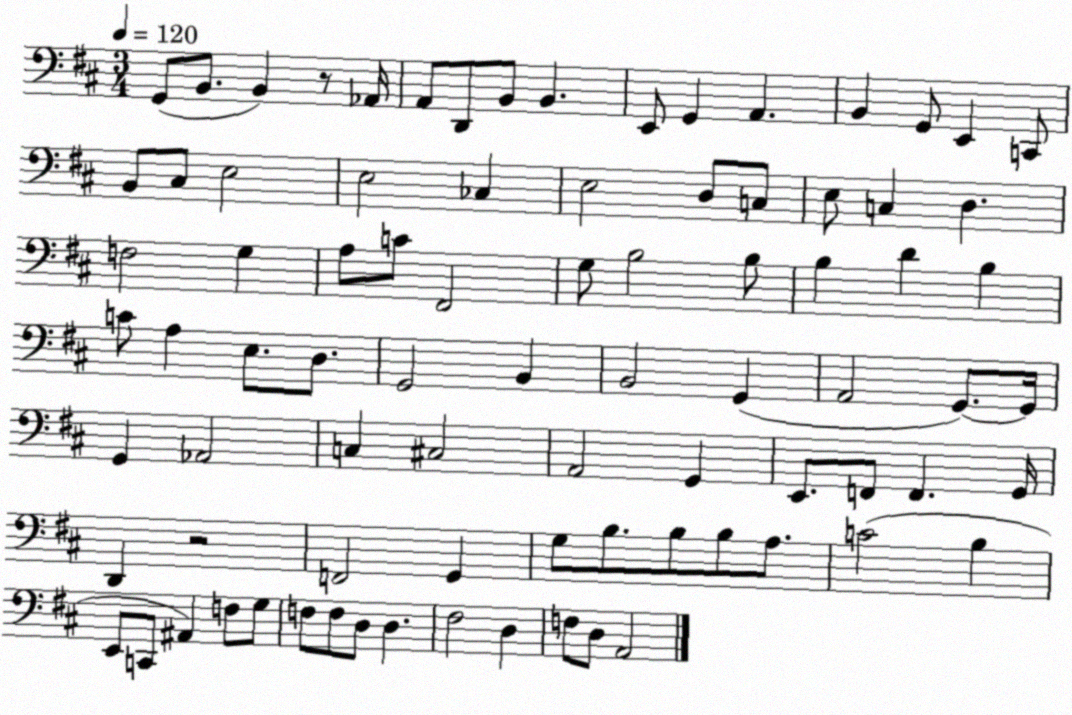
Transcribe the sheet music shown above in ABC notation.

X:1
T:
M:3/4
L:1/8
Q:1/4=120
K:D clef=bass
(G,, B,,3/2 B,,2) z _A,,/2 | A,, D,, B,, B,,3 | E,, G,,2 A,,3 | B,,2 G,, E,,2 =C,, |
B,, C, E,4 | E,4 _C,2 | E,4 D, =C, | E, =C,2 D,3 |
=F,4 G,2 | A, =C F,,4 | G, B,4 B, | B,2 D2 B,2 |
=C A,2 E,3/2 D,3/2 | G,,4 B,,2 | B,,4 (G,,2 | A,,4 G,,3/2-) G,,/2 |
G,,2 _A,,4 | =C,2 ^C,4 | A,,4 G,,2 | E,,3/2 =F,, =F,,3 G,,/2 |
D,,2 z4 | =F,,4 G,,2 | G, B,3/2 B, B, A,3/2 | (=C4 B,2 |
E,, =C,, ^A,,2) =F, G, | =F, =F, D, D,3 | F,4 D,2 | =F, D, A,,4 |]